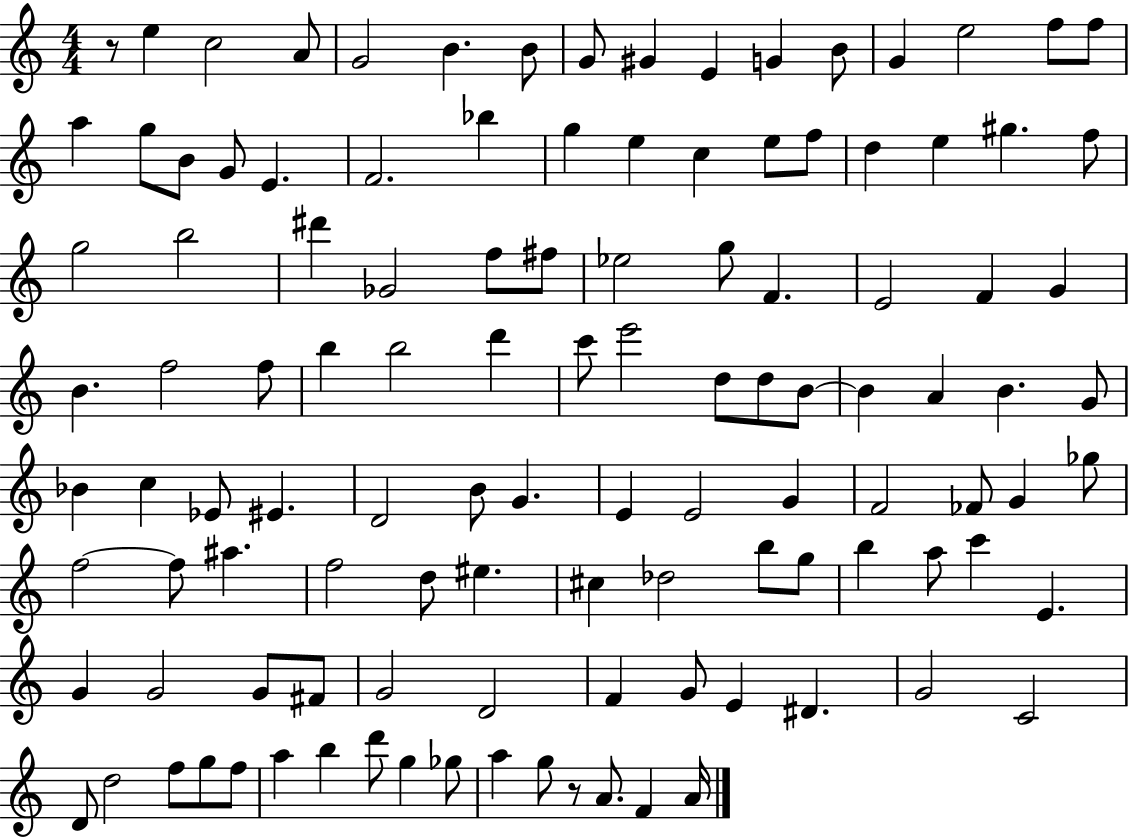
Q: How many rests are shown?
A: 2